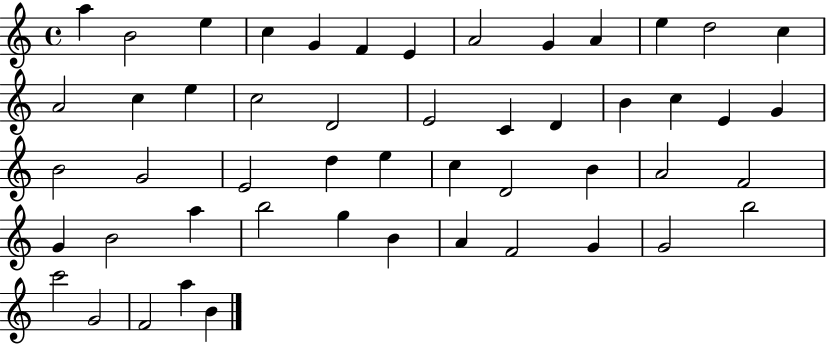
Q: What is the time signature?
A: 4/4